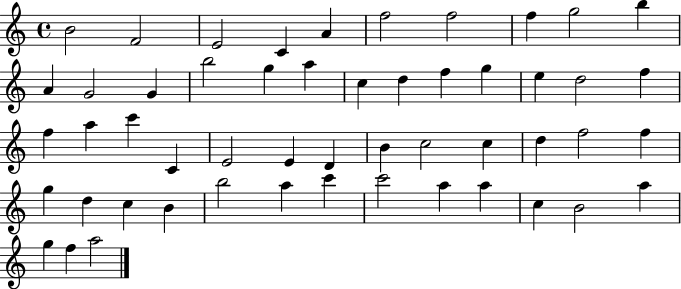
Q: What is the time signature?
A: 4/4